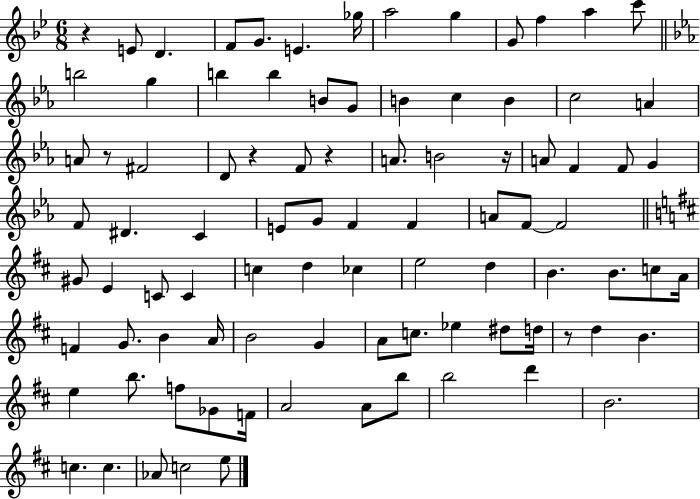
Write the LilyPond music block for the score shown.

{
  \clef treble
  \numericTimeSignature
  \time 6/8
  \key bes \major
  r4 e'8 d'4. | f'8 g'8. e'4. ges''16 | a''2 g''4 | g'8 f''4 a''4 c'''8 | \break \bar "||" \break \key ees \major b''2 g''4 | b''4 b''4 b'8 g'8 | b'4 c''4 b'4 | c''2 a'4 | \break a'8 r8 fis'2 | d'8 r4 f'8 r4 | a'8. b'2 r16 | a'8 f'4 f'8 g'4 | \break f'8 dis'4. c'4 | e'8 g'8 f'4 f'4 | a'8 f'8~ f'2 | \bar "||" \break \key d \major gis'8 e'4 c'8 c'4 | c''4 d''4 ces''4 | e''2 d''4 | b'4. b'8. c''8 a'16 | \break f'4 g'8. b'4 a'16 | b'2 g'4 | a'8 c''8. ees''4 dis''8 d''16 | r8 d''4 b'4. | \break e''4 b''8. f''8 ges'8 f'16 | a'2 a'8 b''8 | b''2 d'''4 | b'2. | \break c''4. c''4. | aes'8 c''2 e''8 | \bar "|."
}